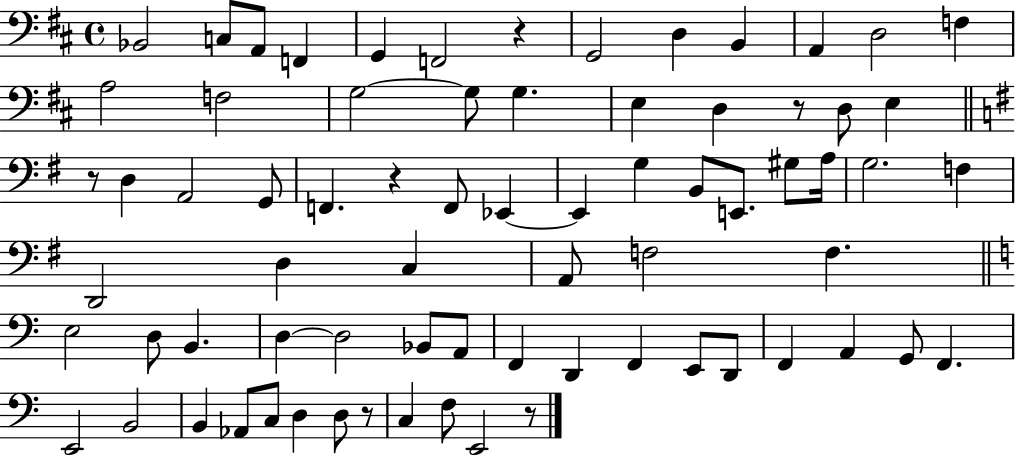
{
  \clef bass
  \time 4/4
  \defaultTimeSignature
  \key d \major
  bes,2 c8 a,8 f,4 | g,4 f,2 r4 | g,2 d4 b,4 | a,4 d2 f4 | \break a2 f2 | g2~ g8 g4. | e4 d4 r8 d8 e4 | \bar "||" \break \key g \major r8 d4 a,2 g,8 | f,4. r4 f,8 ees,4~ | ees,4 g4 b,8 e,8. gis8 a16 | g2. f4 | \break d,2 d4 c4 | a,8 f2 f4. | \bar "||" \break \key c \major e2 d8 b,4. | d4~ d2 bes,8 a,8 | f,4 d,4 f,4 e,8 d,8 | f,4 a,4 g,8 f,4. | \break e,2 b,2 | b,4 aes,8 c8 d4 d8 r8 | c4 f8 e,2 r8 | \bar "|."
}